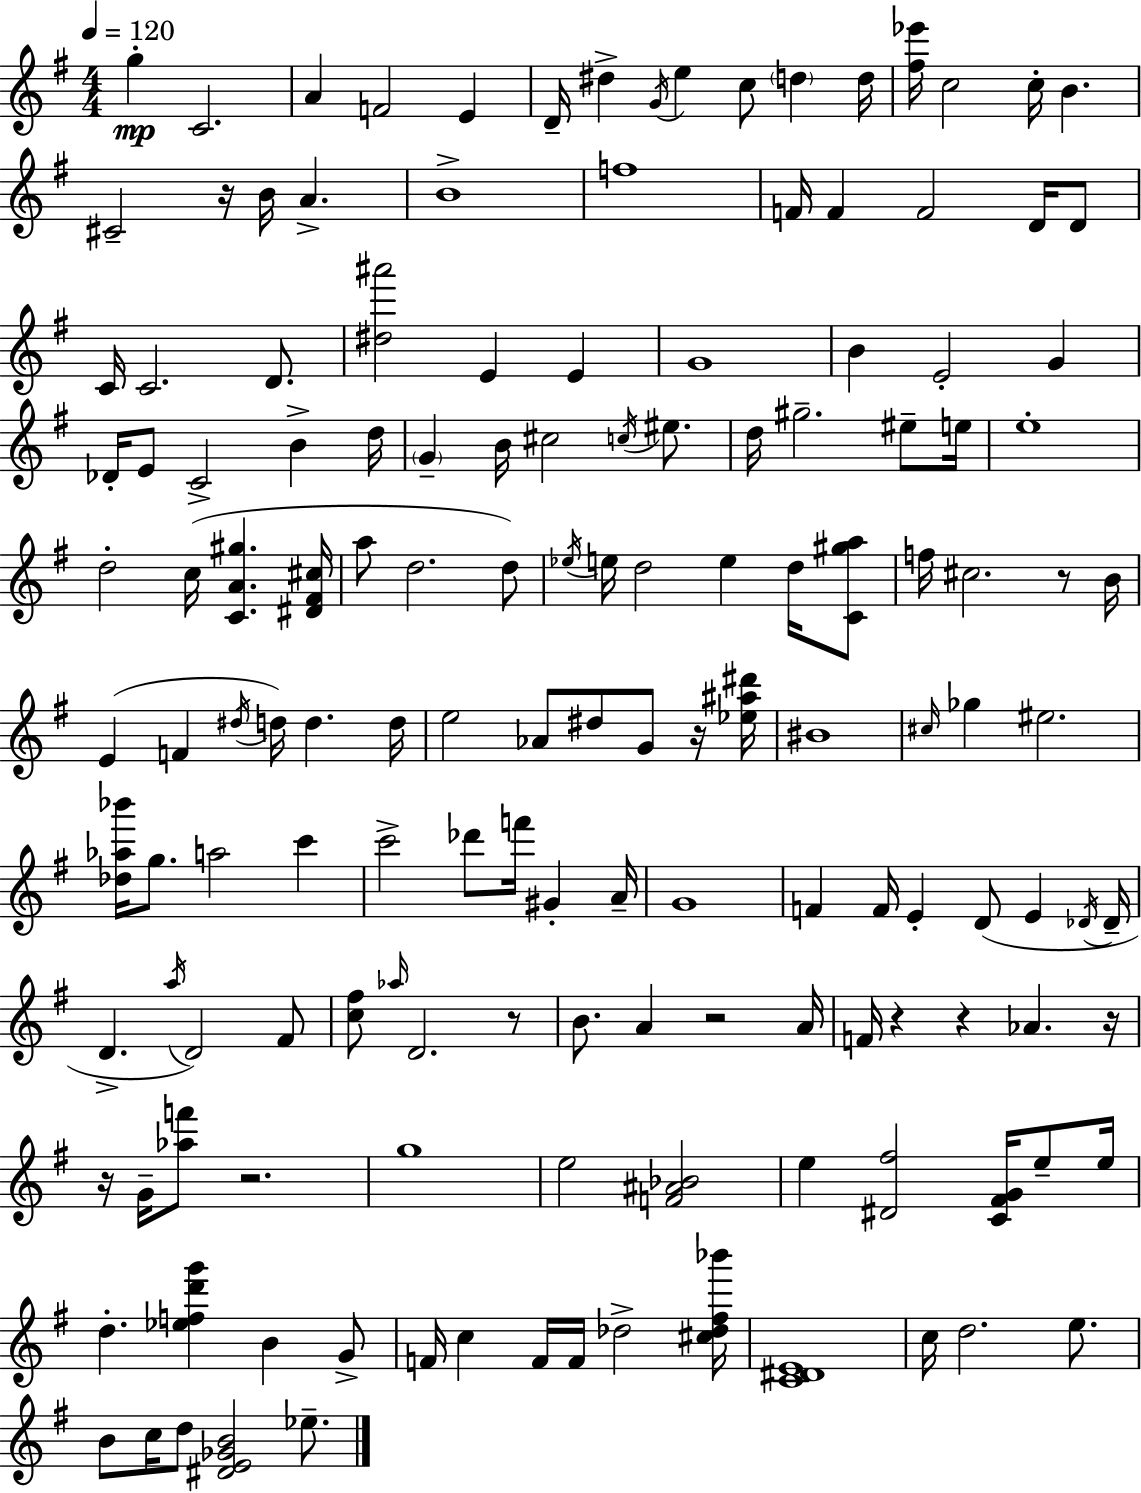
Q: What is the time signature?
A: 4/4